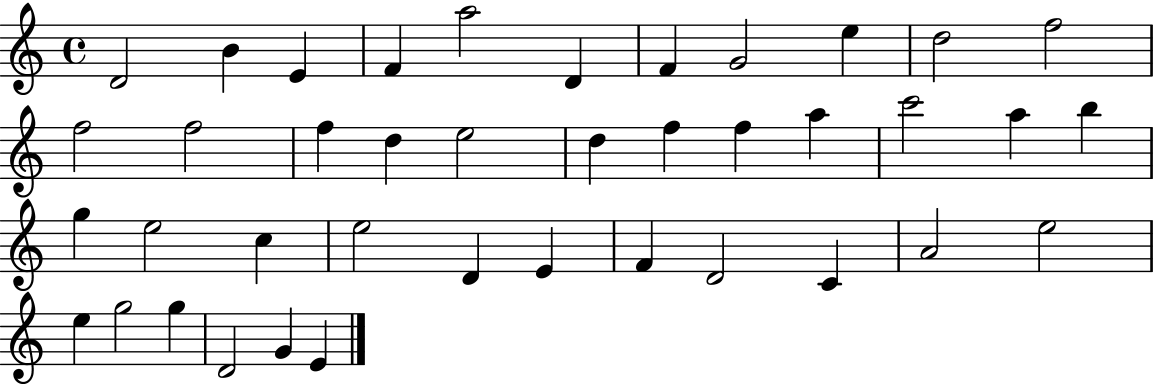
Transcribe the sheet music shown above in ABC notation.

X:1
T:
M:C
L:1/8
K:C
D4 B2 E2 | F2 a4 D2 | F2 G4 e2 | d4 f4 |
f4 f4 | f2 d2 e4 | d2 f2 f2 a2 | c'4 a2 b2 |
g2 e4 c2 | e4 D2 E2 | F2 D4 C2 | A4 e4 |
e2 g4 g2 | D4 G2 E2 |]